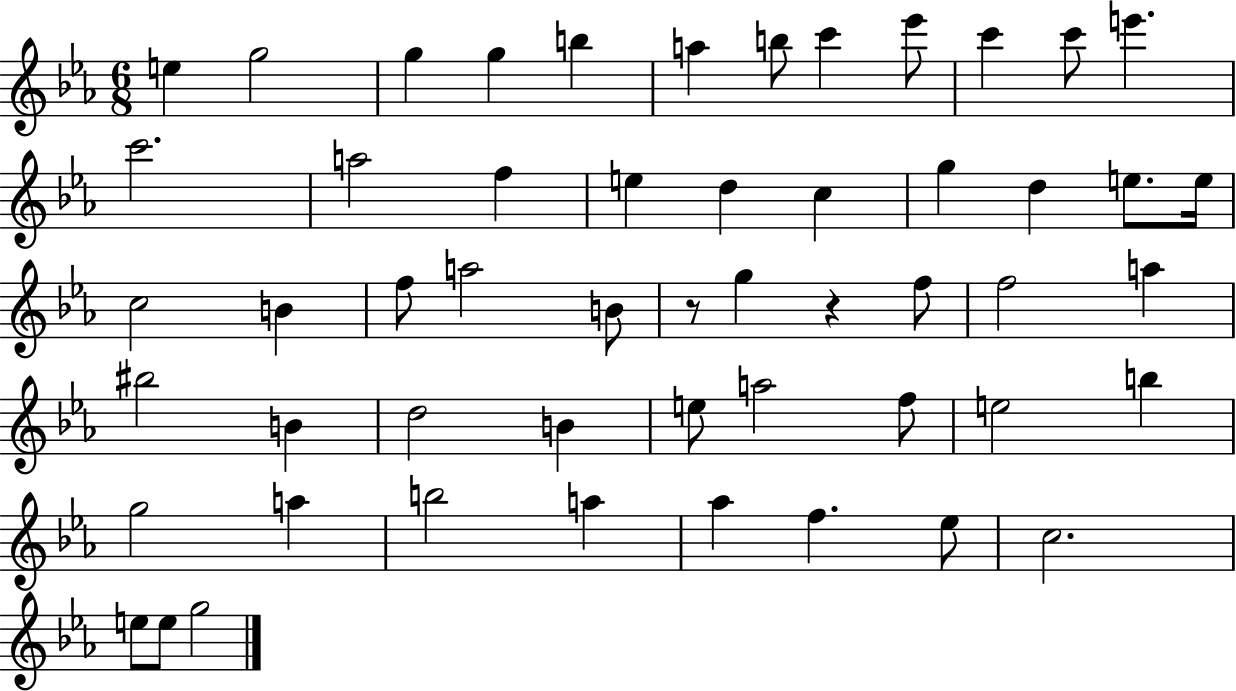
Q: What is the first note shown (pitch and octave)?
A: E5